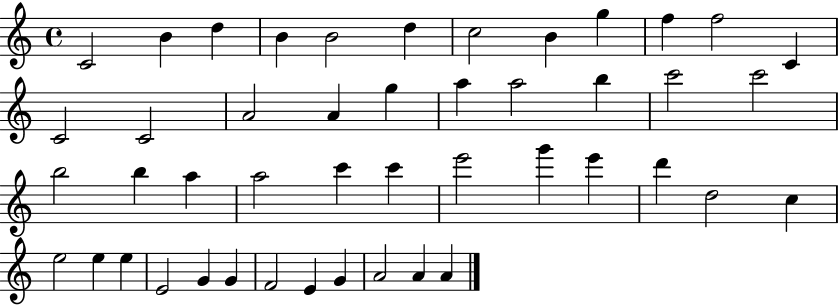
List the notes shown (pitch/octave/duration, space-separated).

C4/h B4/q D5/q B4/q B4/h D5/q C5/h B4/q G5/q F5/q F5/h C4/q C4/h C4/h A4/h A4/q G5/q A5/q A5/h B5/q C6/h C6/h B5/h B5/q A5/q A5/h C6/q C6/q E6/h G6/q E6/q D6/q D5/h C5/q E5/h E5/q E5/q E4/h G4/q G4/q F4/h E4/q G4/q A4/h A4/q A4/q